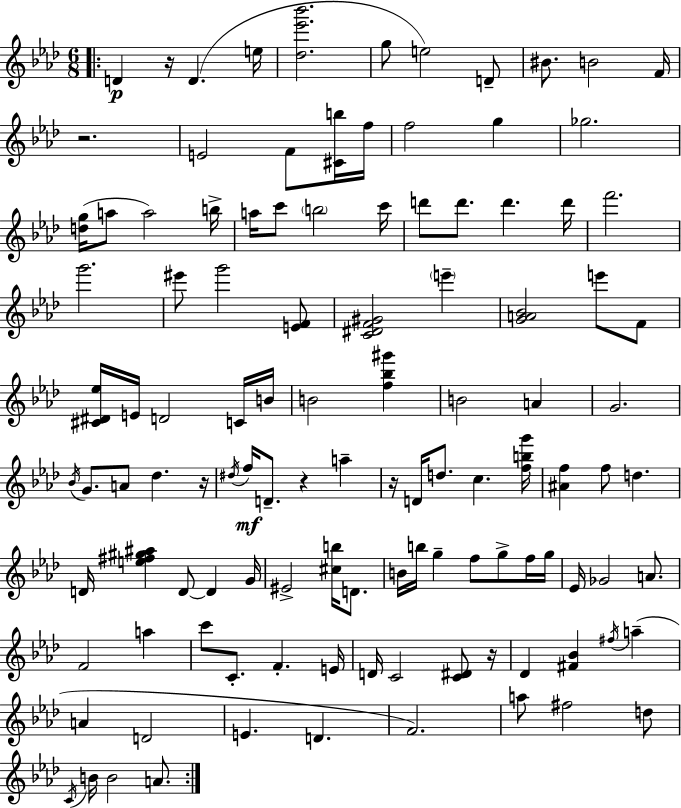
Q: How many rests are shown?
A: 6